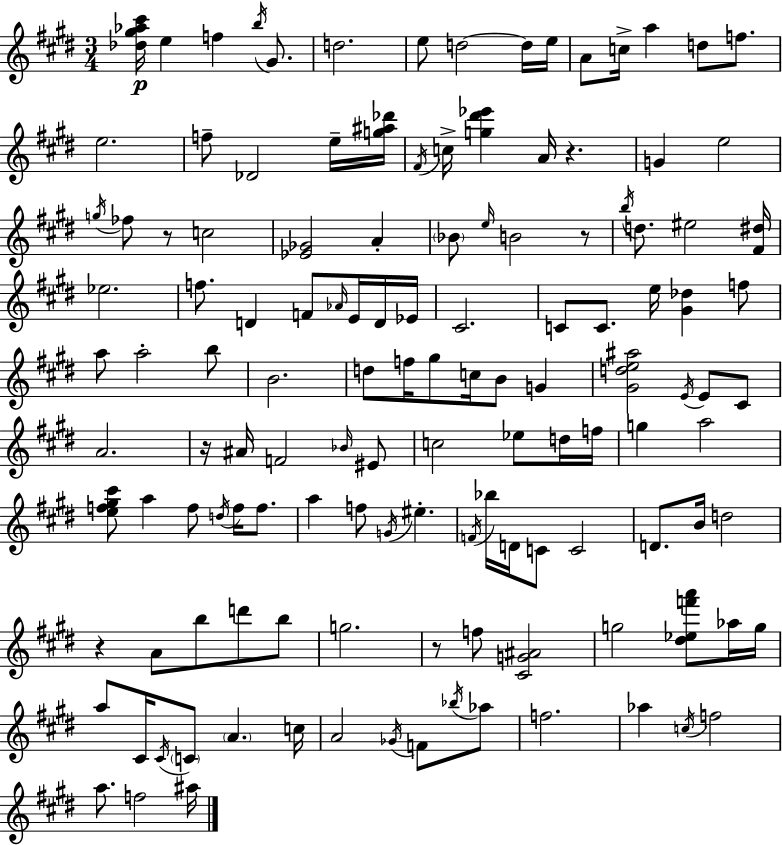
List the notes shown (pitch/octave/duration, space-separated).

[Db5,G#5,Ab5,C#6]/s E5/q F5/q {B5/s} G#4/e. D5/h. E5/e D5/h D5/s E5/s A4/e C5/s A5/q D5/e F5/e. E5/h. F5/e Db4/h E5/s [G5,A#5,Db6]/s {F#4/s} C5/s [G5,D#6,Eb6]/q A4/s R/q. G4/q E5/h {G5/s} Fb5/e R/e C5/h [Eb4,Gb4]/h A4/q Bb4/e {E5/s} B4/h R/e {B5/s} D5/e. E#5/h [F#4,D#5]/s Eb5/h. F5/e. D4/q F4/e {Ab4/s} E4/s D4/s Eb4/s C#4/h. C4/e C4/e. E5/s [G#4,Db5]/q F5/e A5/e A5/h B5/e B4/h. D5/e F5/s G#5/e C5/s B4/e G4/q [G#4,D5,E5,A#5]/h {E4/s} E4/e C#4/e A4/h. R/s A#4/s F4/h {Bb4/s} E#4/e C5/h Eb5/e D5/s F5/s G5/q A5/h [E5,F5,G#5,C#6]/e A5/q F5/e {D5/s} F5/s F5/e. A5/q F5/e {G4/s} E#5/q. {F4/s} Bb5/s D4/s C4/e C4/h D4/e. B4/s D5/h R/q A4/e B5/e D6/e B5/e G5/h. R/e F5/e [C#4,G4,A#4]/h G5/h [D#5,Eb5,F6,A6]/e Ab5/s G5/s A5/e C#4/s {C#4/s} C4/e A4/q. C5/s A4/h {Gb4/s} F4/e {Bb5/s} Ab5/e F5/h. Ab5/q {C5/s} F5/h A5/e. F5/h A#5/s